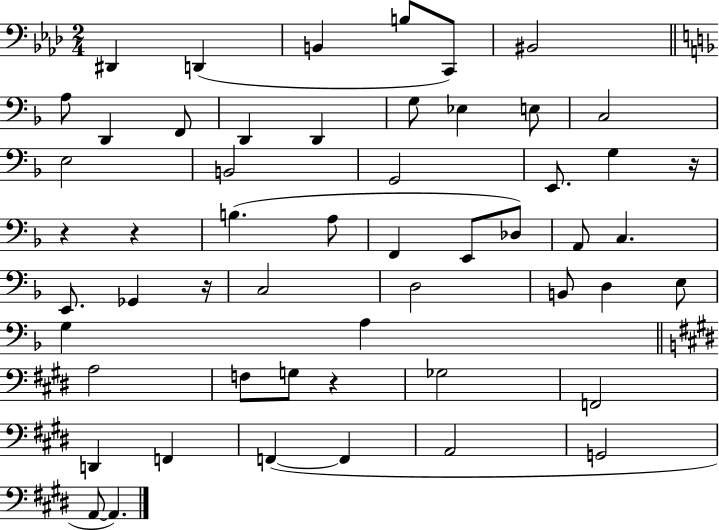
{
  \clef bass
  \numericTimeSignature
  \time 2/4
  \key aes \major
  dis,4 d,4( | b,4 b8 c,8) | bis,2 | \bar "||" \break \key f \major a8 d,4 f,8 | d,4 d,4 | g8 ees4 e8 | c2 | \break e2 | b,2 | g,2 | e,8. g4 r16 | \break r4 r4 | b4.( a8 | f,4 e,8 des8) | a,8 c4. | \break e,8. ges,4 r16 | c2 | d2 | b,8 d4 e8 | \break g4 a4 | \bar "||" \break \key e \major a2 | f8 g8 r4 | ges2 | f,2 | \break d,4 f,4 | f,4~( f,4 | a,2 | g,2 | \break a,8~ a,4.) | \bar "|."
}